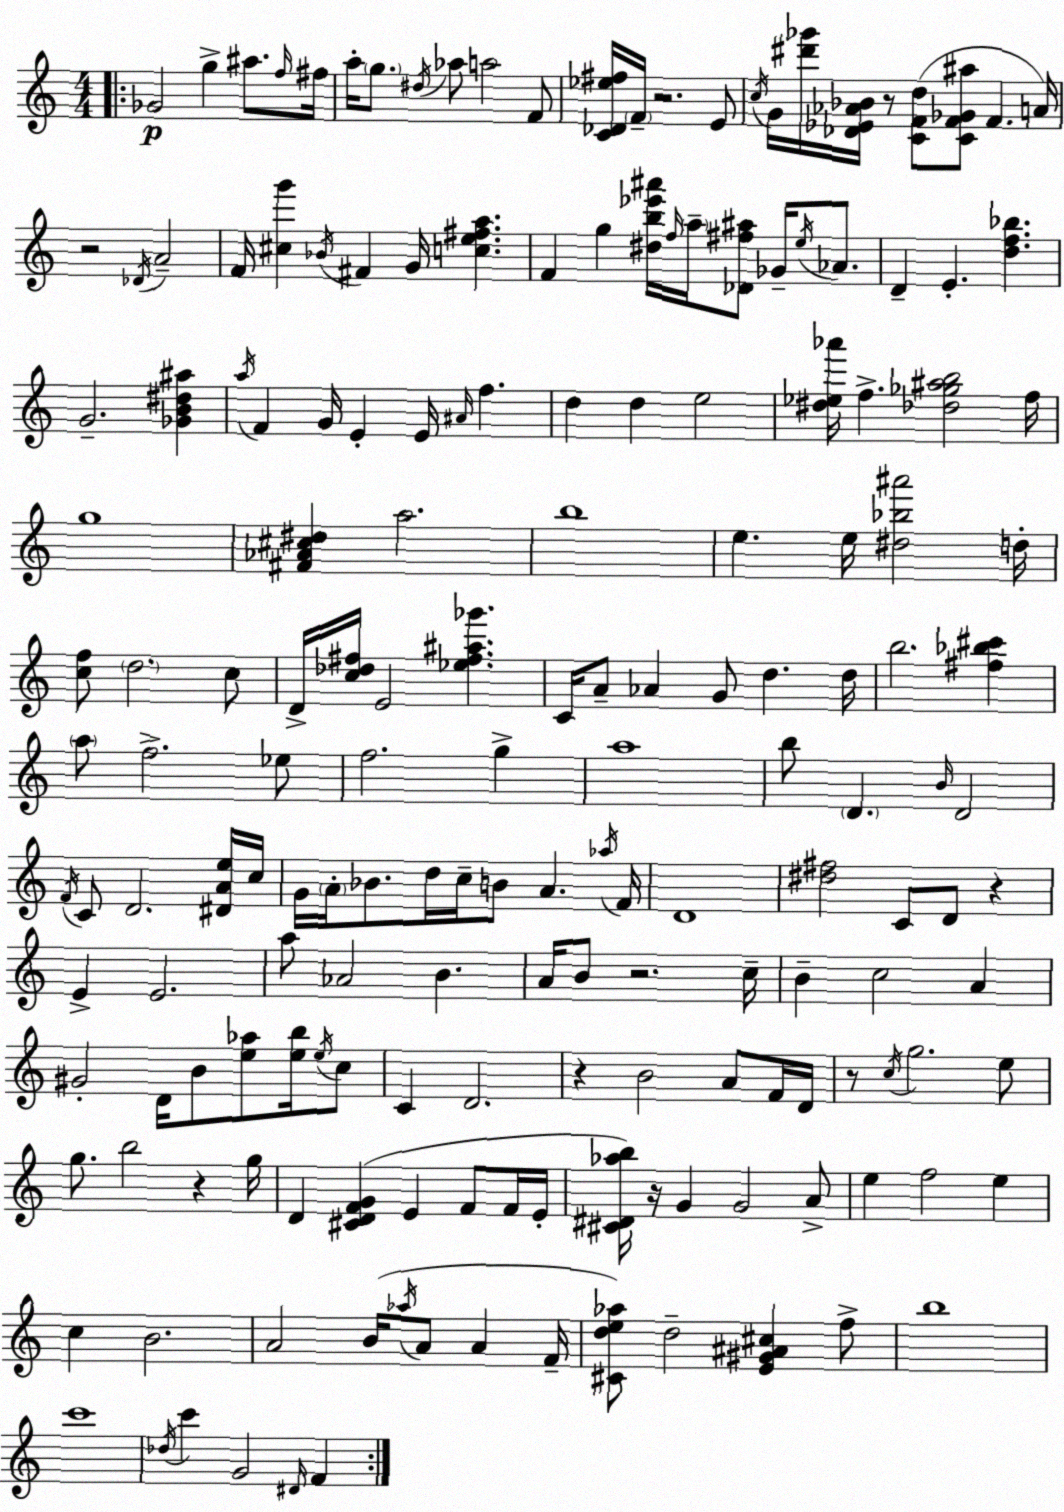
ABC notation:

X:1
T:
M:4/4
L:1/8
K:C
|: !p!_G4 !accent!=g2 ^a3/2 {f/2} ^f/2 | .a/2 g3/2 {/^d/2} _a =a4 F | [C_D_e^f]/2 !tenuto!=F/2 z6 =E | {/c/2} G/2 [^d'_g']/2 [_D_E_A_B]/2 z ([CF=d] [CF_G^a] F3 =A/2) |
z4 {/_D/2} !tenuto!A4 | F/2 [^cg']2 {/_B/2} ^F2 G/2 [=ce^fa]3 | F2 g2 [^db_e'^a']/2 {f/2} !tenuto!=a/2 [_D^f^a] !tenuto!_G/2 {/=e/2} _A3/2 | !tenuto!D2 .E3 [df_b]3 |
!tenuto!G6 [_GB^d^a]2 | {/a/2} F2 G/2 .E2 E/2 {^A/2} f3 | d2 d2 e4 | [^d_e_a']/2 !accent!f3 [_d_g^ab]4 f/2 |
g8 | [^F_A^c^d]2 =a6 | b8 | e3 e/2 [^d_b^a']4 .=d/2 |
[cf] d6 c | !accent!D/2 [c_d^f]/2 E4 [_e^f^a_g']3 | C/2 !tenuto!A _A2 G d3 d/2 | b6 [^f_b^c']2 |
a !accent!f6 _e | f6 !accent!g2 | a8 | b D3 {B/2} D4 |
{/F/2} C D6 [^DAe]/2 c/2 | G/2 .A/2 _B3/2 d/2 !tenuto!c/2 =B A3 {/_a/2} F/2 | D8 | [^d^f]4 C =D z2 |
!accent!E2 E6 | a _A4 B3 | A/2 B z6 !tenuto!c/2 | !tenuto!B2 c4 A2 |
.^G4 D/2 B [e_a] [eb]/2 {/e/2} c | C2 D6 | z2 B4 A F/2 D/2 | z {/c/2} g6 e |
g3/2 b4 z2 g/2 | D2 ([^CDFG]2 E2 F F/2 .E/2 | [^C^D_ab]/2) z/2 G2 G4 !accent!=A | e2 f4 e2 |
c2 B6 | A4 (B/2 {/_a/2} =A =A2 !tenuto!F/2 | [^Cde_a]) !tenuto!d4 [E^G^A^c]2 !accent!f | b8 |
c'8 | {/_d/2} c'2 G4 {^D/2} F2 :|